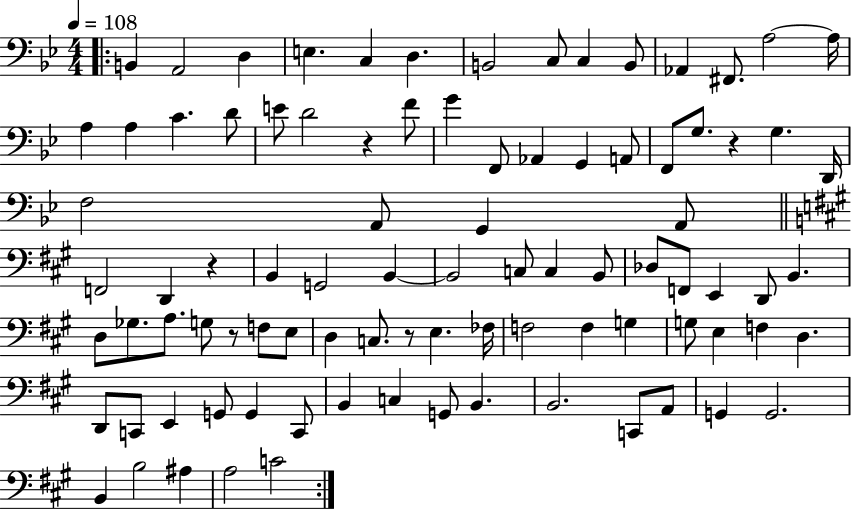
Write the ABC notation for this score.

X:1
T:
M:4/4
L:1/8
Q:1/4=108
K:Bb clef=bass
|: =B,,2 A,,4 D,2 | =E,3 C,2 D,3 | =B,,4 C, C,2 =B,, | _A,,2 ^F,,3/2 =A,4- =A,/2 |
A,2 A,2 C3 D | =E D4 z2 F | G2 F,, _A,,2 G,,2 =A,, | F,, G,3/2 z2 G,3 D,,/2 |
F,4 A,, G,,2 A,, ||
K:A clef=bass
=F,,4 D,,2 z2 | B,,2 =G,,4 B,,2- | B,,4 =C, =C,2 B,, | _D, =F,, E,,2 =D,, B,,3 |
D, _G,3/2 A,3/2 =G, z =F, E, | D,2 =C,3/2 z E,3 _F,/2 | =F,4 =F,2 =G,2 | =G, E,2 =F,2 D,3 |
D,, =C,, E,,2 =G,, =G,,2 =C,, | B,,2 =C,2 =G,, B,,3 | B,,6 =C,, A,, | =G,,2 =G,,6 |
B,,2 B,4 ^A,2 | A,4 =C4 :|